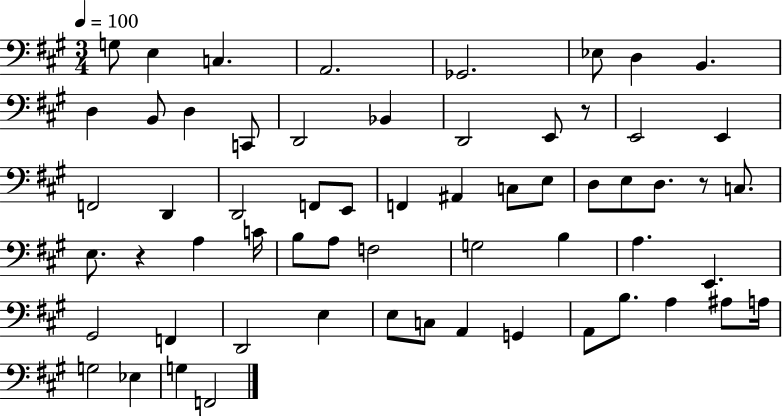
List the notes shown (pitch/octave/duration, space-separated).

G3/e E3/q C3/q. A2/h. Gb2/h. Eb3/e D3/q B2/q. D3/q B2/e D3/q C2/e D2/h Bb2/q D2/h E2/e R/e E2/h E2/q F2/h D2/q D2/h F2/e E2/e F2/q A#2/q C3/e E3/e D3/e E3/e D3/e. R/e C3/e. E3/e. R/q A3/q C4/s B3/e A3/e F3/h G3/h B3/q A3/q. E2/q. G#2/h F2/q D2/h E3/q E3/e C3/e A2/q G2/q A2/e B3/e. A3/q A#3/e A3/s G3/h Eb3/q G3/q F2/h